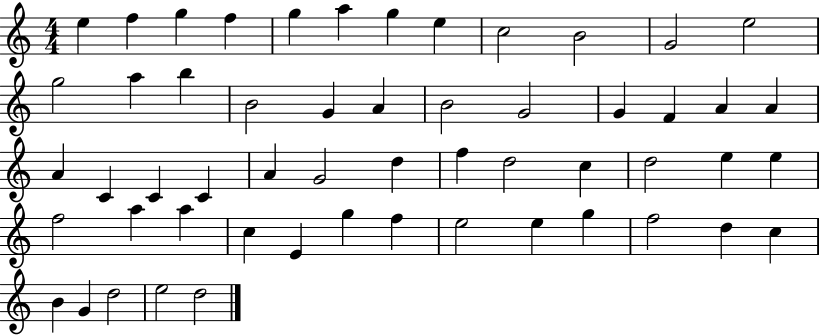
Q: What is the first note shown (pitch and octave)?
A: E5